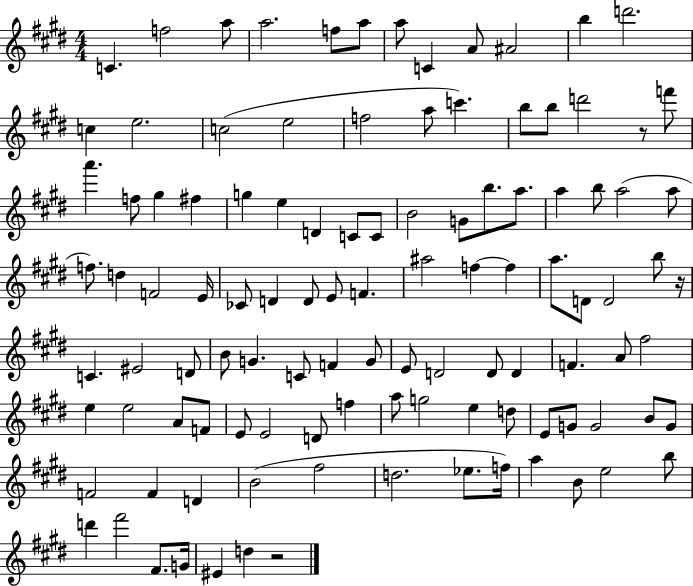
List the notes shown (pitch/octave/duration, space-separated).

C4/q. F5/h A5/e A5/h. F5/e A5/e A5/e C4/q A4/e A#4/h B5/q D6/h. C5/q E5/h. C5/h E5/h F5/h A5/e C6/q. B5/e B5/e D6/h R/e F6/e A6/q. F5/e G#5/q F#5/q G5/q E5/q D4/q C4/e C4/e B4/h G4/e B5/e. A5/e. A5/q B5/e A5/h A5/e F5/e. D5/q F4/h E4/s Cb4/e D4/q D4/e E4/e F4/q. A#5/h F5/q F5/q A5/e. D4/e D4/h B5/e R/s C4/q. E#4/h D4/e B4/e G4/q. C4/e F4/q G4/e E4/e D4/h D4/e D4/q F4/q. A4/e F#5/h E5/q E5/h A4/e F4/e E4/e E4/h D4/e F5/q A5/e G5/h E5/q D5/e E4/e G4/e G4/h B4/e G4/e F4/h F4/q D4/q B4/h F#5/h D5/h. Eb5/e. F5/s A5/q B4/e E5/h B5/e D6/q F#6/h F#4/e. G4/s E#4/q D5/q R/h